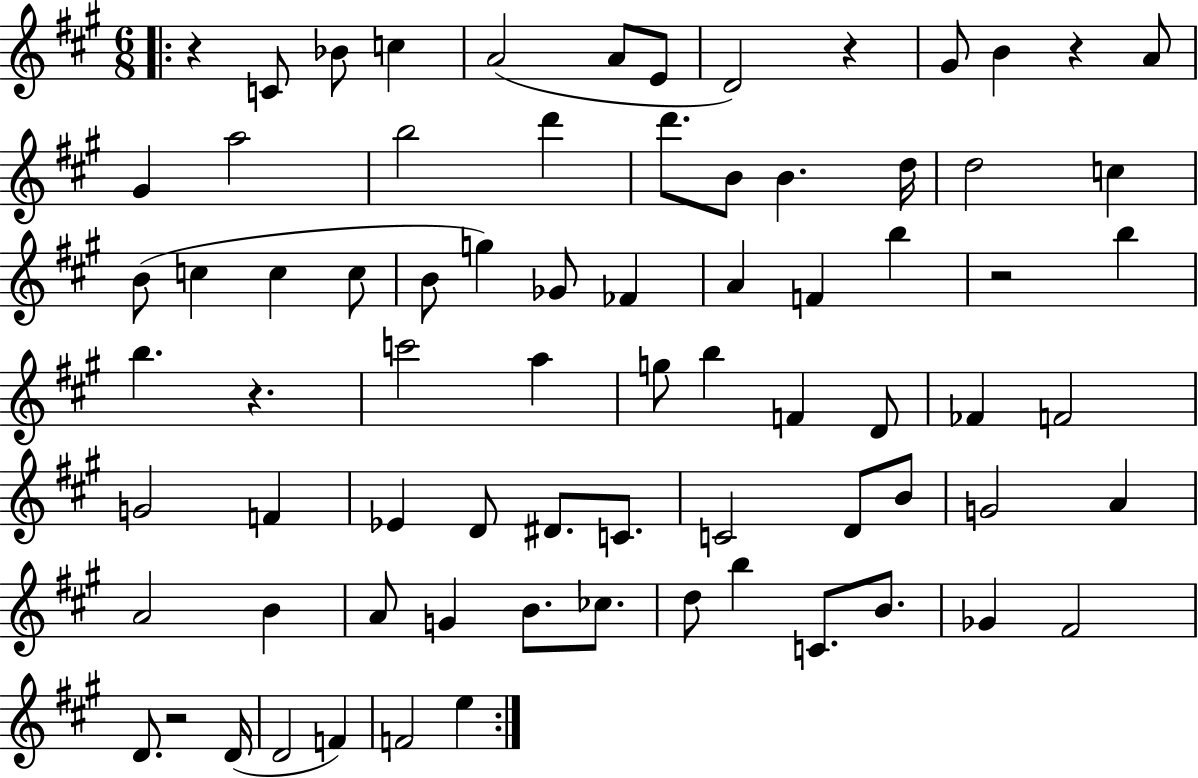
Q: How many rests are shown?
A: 6